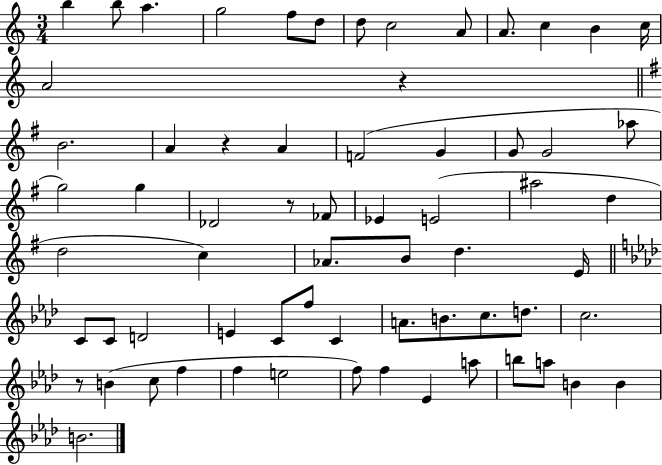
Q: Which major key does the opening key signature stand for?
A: C major